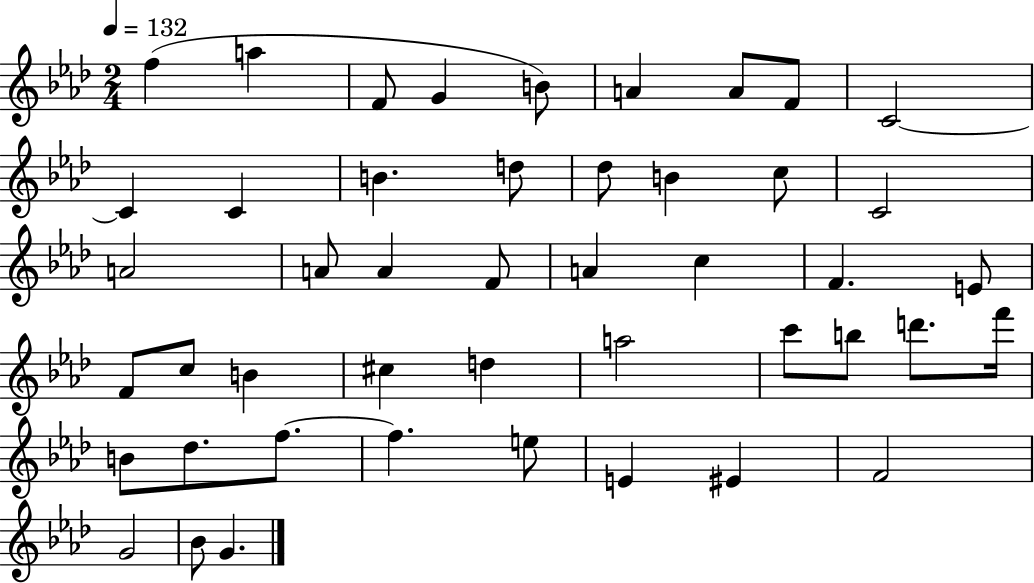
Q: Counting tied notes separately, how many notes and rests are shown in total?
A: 46